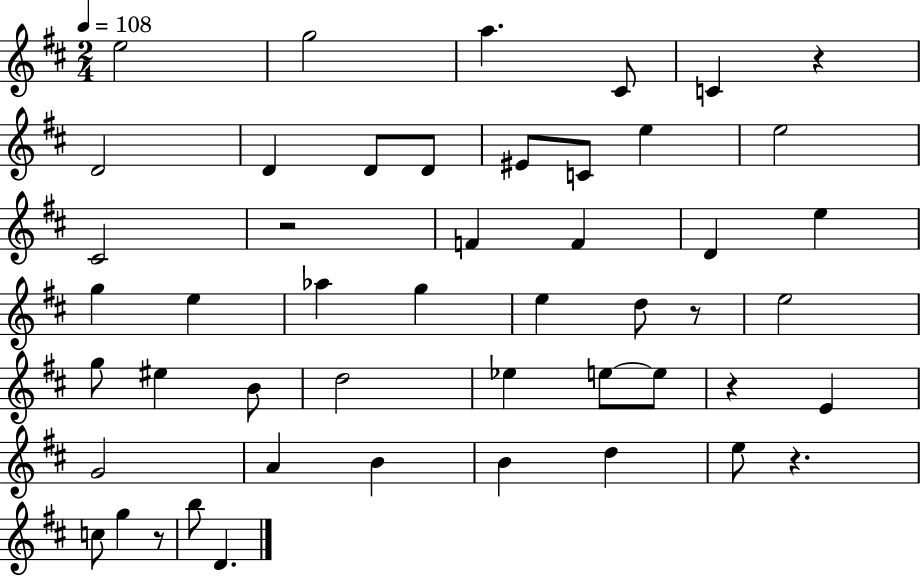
X:1
T:
M:2/4
L:1/8
Q:1/4=108
K:D
e4 | g4 | a3 C | =C2 z2 |
D4 | D2 D D | ^E =C =e2 | e4 |
C4 | z4 | =F2 =F2 | D2 e2 |
g2 e2 | _a2 g2 | e2 d z | e4 |
g ^e2 B | d4 | _e2 =e- =e | z2 E2 |
G4 | A2 B2 | B2 d2 | e z3 |
=c g2 z | b D3 |]